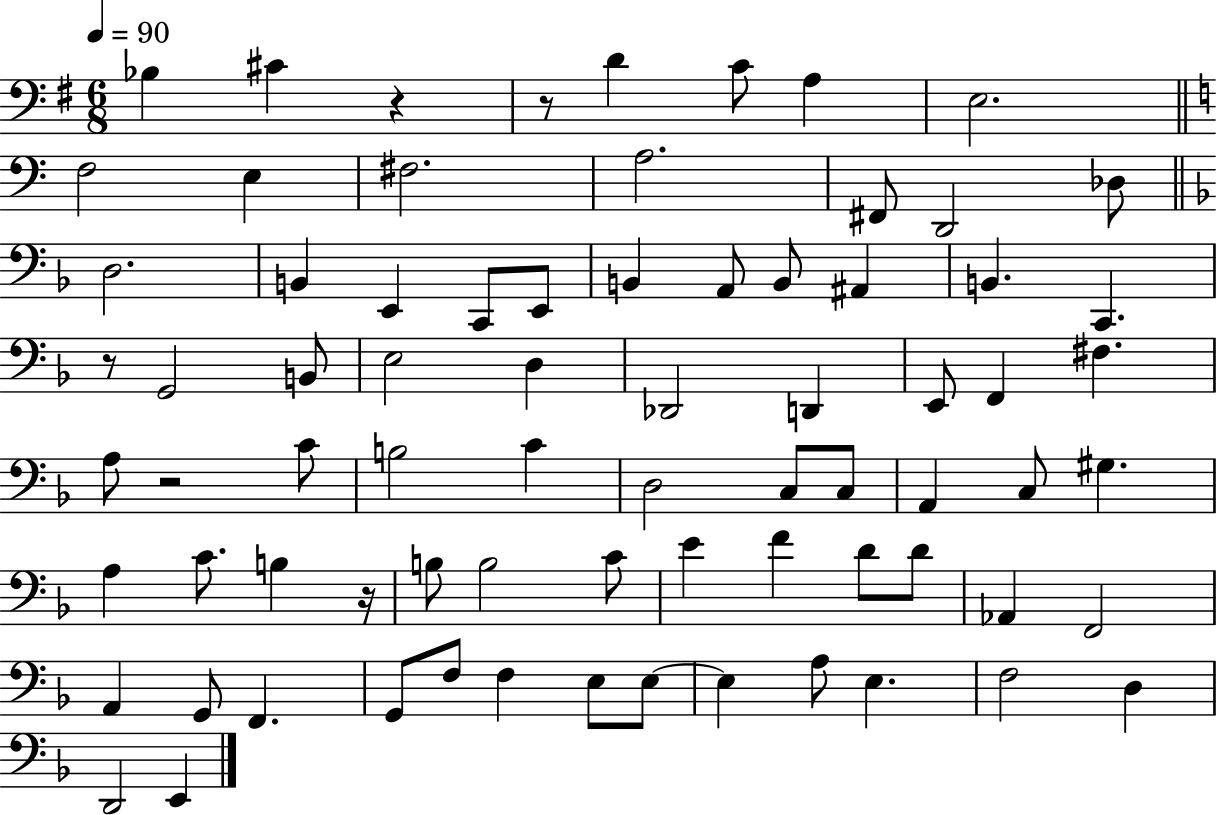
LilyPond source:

{
  \clef bass
  \numericTimeSignature
  \time 6/8
  \key g \major
  \tempo 4 = 90
  bes4 cis'4 r4 | r8 d'4 c'8 a4 | e2. | \bar "||" \break \key c \major f2 e4 | fis2. | a2. | fis,8 d,2 des8 | \break \bar "||" \break \key d \minor d2. | b,4 e,4 c,8 e,8 | b,4 a,8 b,8 ais,4 | b,4. c,4. | \break r8 g,2 b,8 | e2 d4 | des,2 d,4 | e,8 f,4 fis4. | \break a8 r2 c'8 | b2 c'4 | d2 c8 c8 | a,4 c8 gis4. | \break a4 c'8. b4 r16 | b8 b2 c'8 | e'4 f'4 d'8 d'8 | aes,4 f,2 | \break a,4 g,8 f,4. | g,8 f8 f4 e8 e8~ | e4 a8 e4. | f2 d4 | \break d,2 e,4 | \bar "|."
}